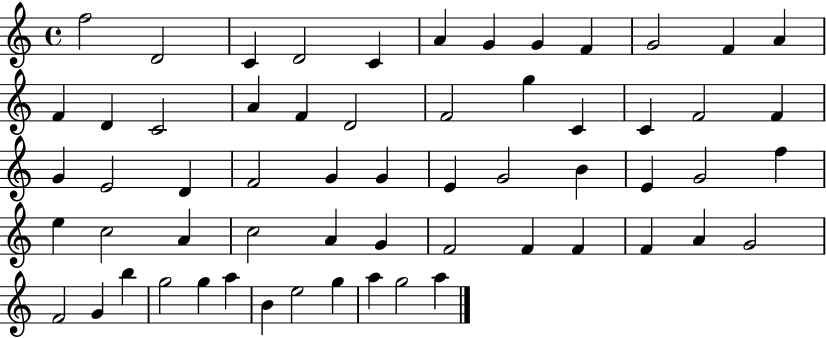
{
  \clef treble
  \time 4/4
  \defaultTimeSignature
  \key c \major
  f''2 d'2 | c'4 d'2 c'4 | a'4 g'4 g'4 f'4 | g'2 f'4 a'4 | \break f'4 d'4 c'2 | a'4 f'4 d'2 | f'2 g''4 c'4 | c'4 f'2 f'4 | \break g'4 e'2 d'4 | f'2 g'4 g'4 | e'4 g'2 b'4 | e'4 g'2 f''4 | \break e''4 c''2 a'4 | c''2 a'4 g'4 | f'2 f'4 f'4 | f'4 a'4 g'2 | \break f'2 g'4 b''4 | g''2 g''4 a''4 | b'4 e''2 g''4 | a''4 g''2 a''4 | \break \bar "|."
}